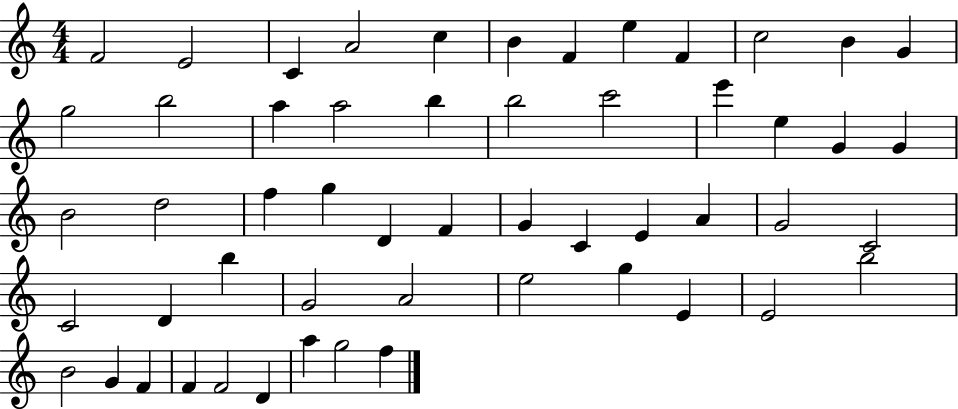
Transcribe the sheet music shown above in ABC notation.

X:1
T:
M:4/4
L:1/8
K:C
F4 E4 | C2 A4 c2 | B2 F2 e2 F2 | c4 B2 G2 |
g4 b4 | a2 a4 b2 | b4 c'4 | e'2 e2 G2 G2 |
B4 d4 | f2 g2 D2 F2 | G2 C2 E2 A2 | G4 C4 |
C4 D2 b2 | G4 A4 | e4 g2 E2 | E4 b4 |
B4 G2 F2 | F2 F4 D2 | a2 g4 f2 |]